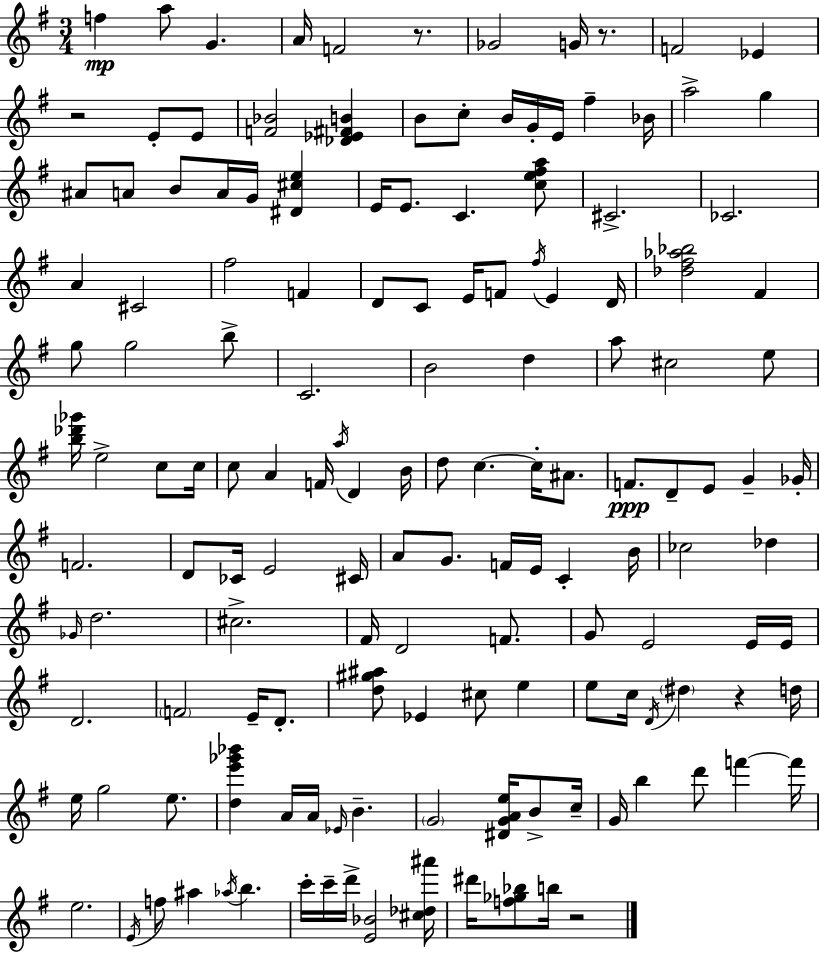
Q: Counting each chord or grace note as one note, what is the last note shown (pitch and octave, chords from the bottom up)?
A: B5